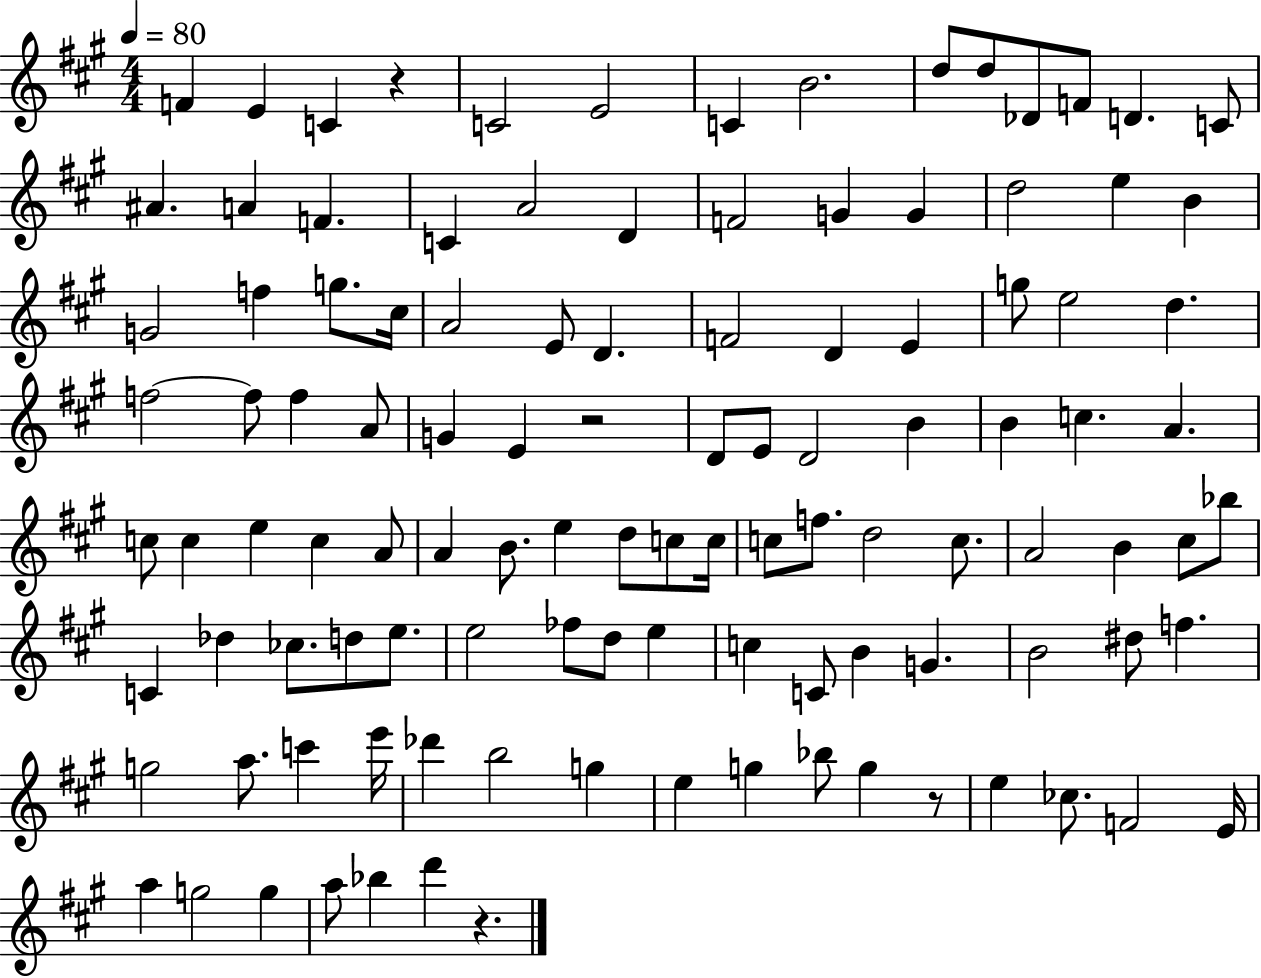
{
  \clef treble
  \numericTimeSignature
  \time 4/4
  \key a \major
  \tempo 4 = 80
  f'4 e'4 c'4 r4 | c'2 e'2 | c'4 b'2. | d''8 d''8 des'8 f'8 d'4. c'8 | \break ais'4. a'4 f'4. | c'4 a'2 d'4 | f'2 g'4 g'4 | d''2 e''4 b'4 | \break g'2 f''4 g''8. cis''16 | a'2 e'8 d'4. | f'2 d'4 e'4 | g''8 e''2 d''4. | \break f''2~ f''8 f''4 a'8 | g'4 e'4 r2 | d'8 e'8 d'2 b'4 | b'4 c''4. a'4. | \break c''8 c''4 e''4 c''4 a'8 | a'4 b'8. e''4 d''8 c''8 c''16 | c''8 f''8. d''2 c''8. | a'2 b'4 cis''8 bes''8 | \break c'4 des''4 ces''8. d''8 e''8. | e''2 fes''8 d''8 e''4 | c''4 c'8 b'4 g'4. | b'2 dis''8 f''4. | \break g''2 a''8. c'''4 e'''16 | des'''4 b''2 g''4 | e''4 g''4 bes''8 g''4 r8 | e''4 ces''8. f'2 e'16 | \break a''4 g''2 g''4 | a''8 bes''4 d'''4 r4. | \bar "|."
}